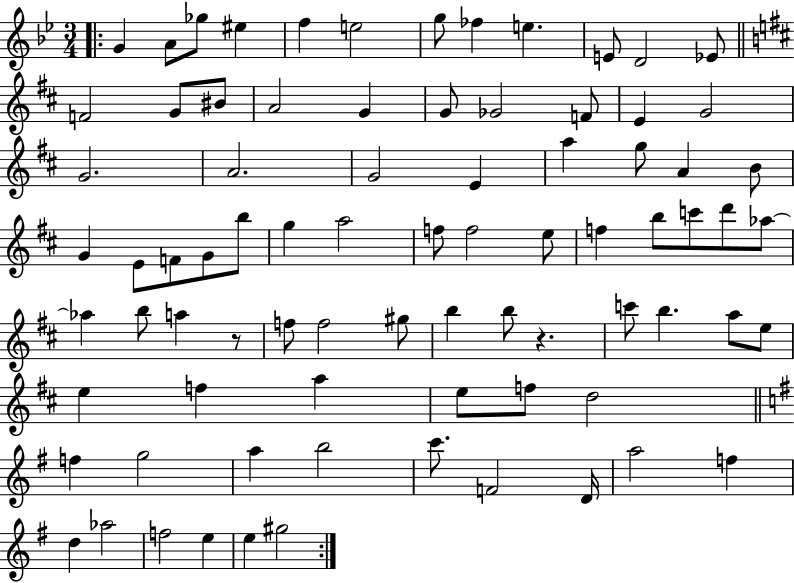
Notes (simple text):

G4/q A4/e Gb5/e E#5/q F5/q E5/h G5/e Fb5/q E5/q. E4/e D4/h Eb4/e F4/h G4/e B#4/e A4/h G4/q G4/e Gb4/h F4/e E4/q G4/h G4/h. A4/h. G4/h E4/q A5/q G5/e A4/q B4/e G4/q E4/e F4/e G4/e B5/e G5/q A5/h F5/e F5/h E5/e F5/q B5/e C6/e D6/e Ab5/e Ab5/q B5/e A5/q R/e F5/e F5/h G#5/e B5/q B5/e R/q. C6/e B5/q. A5/e E5/e E5/q F5/q A5/q E5/e F5/e D5/h F5/q G5/h A5/q B5/h C6/e. F4/h D4/s A5/h F5/q D5/q Ab5/h F5/h E5/q E5/q G#5/h